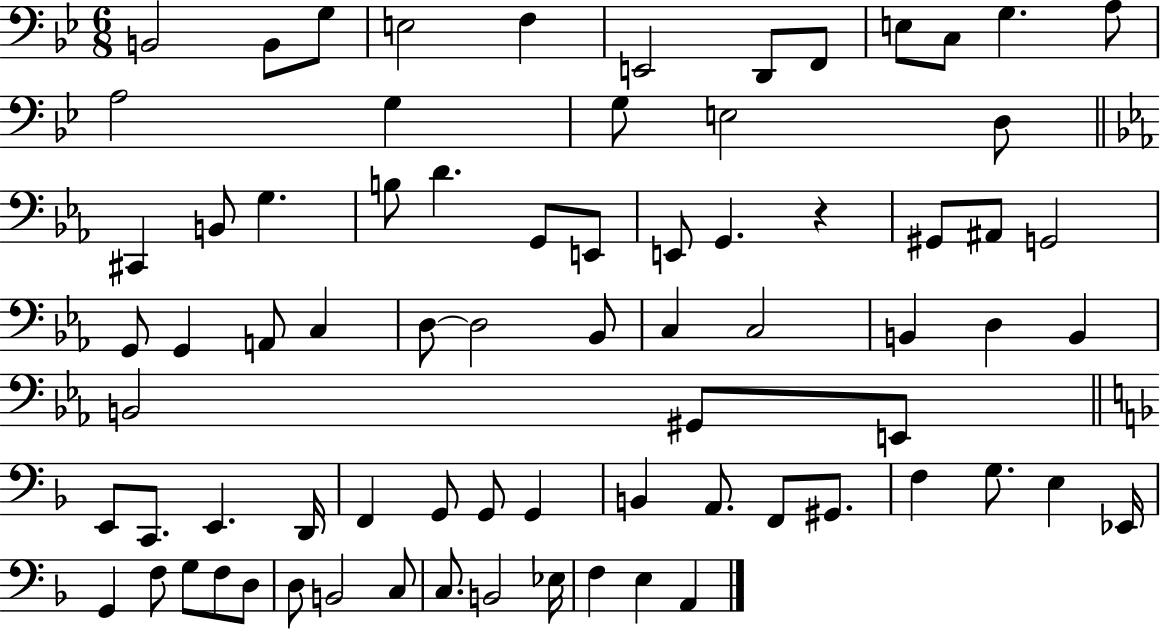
X:1
T:
M:6/8
L:1/8
K:Bb clef=bass
=B,,4 =B,, G, | =E,4 F,2 | =E,,4 D,, F,, | =E, C, G,3 A, |
A,4 G,2 | G, =E,4 D, ||
K:Eb clef=bass
^C,,2 =B,, G,3 | =B, D3 G,, =E,, | =E,, G,,3 z2 | ^G,, ^A,, =G,,4 |
G,, G,,2 =A,, C,2 | D,- D,4 B,, | C,2 C,4 | =B,,2 D,2 =B,,2 |
=B,,4 ^G,, =E,, ||
K:F clef=bass
E,, C,,3/2 E,,3 D,,/2 | F,,2 G,, G,, G,,2 | =B,,2 A,,3/2 F,, ^G,,3/2 | F,2 G,3/2 E,2 _E,,/2 |
G,,2 F, G, F, D, | D, =B,,4 C, | C,3/2 =B,,4 _E,/2 | F,2 E,2 A,,2 |]